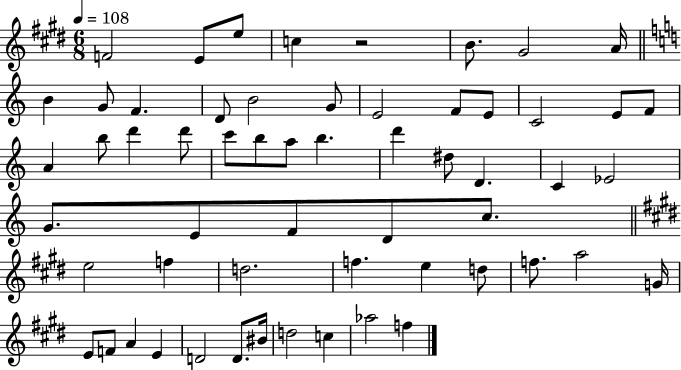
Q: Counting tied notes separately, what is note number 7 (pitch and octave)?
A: A4